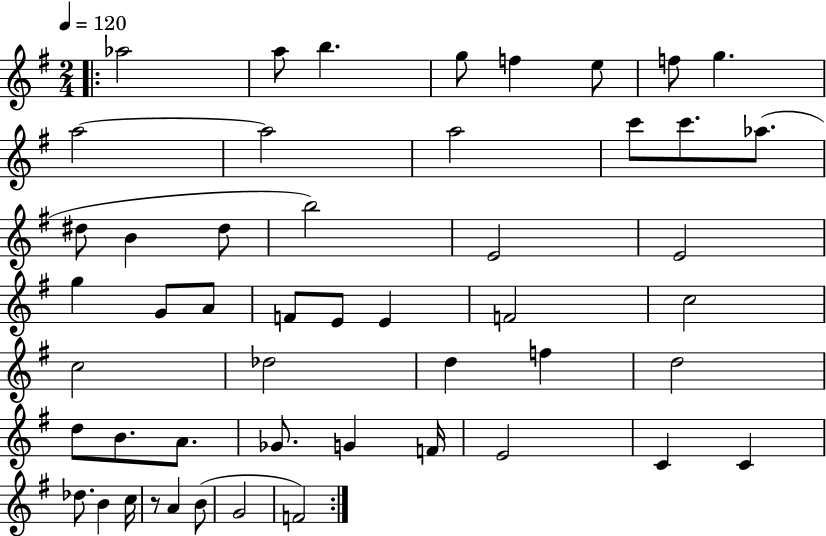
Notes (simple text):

Ab5/h A5/e B5/q. G5/e F5/q E5/e F5/e G5/q. A5/h A5/h A5/h C6/e C6/e. Ab5/e. D#5/e B4/q D#5/e B5/h E4/h E4/h G5/q G4/e A4/e F4/e E4/e E4/q F4/h C5/h C5/h Db5/h D5/q F5/q D5/h D5/e B4/e. A4/e. Gb4/e. G4/q F4/s E4/h C4/q C4/q Db5/e. B4/q C5/s R/e A4/q B4/e G4/h F4/h